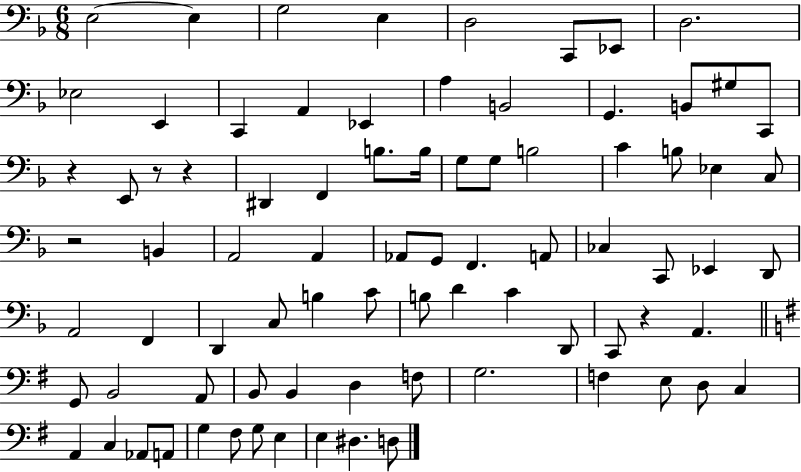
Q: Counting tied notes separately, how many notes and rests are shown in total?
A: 82